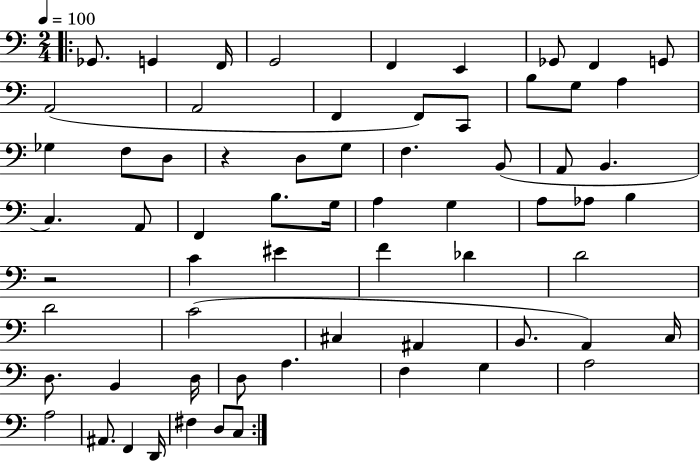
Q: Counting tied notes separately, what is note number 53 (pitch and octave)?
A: A3